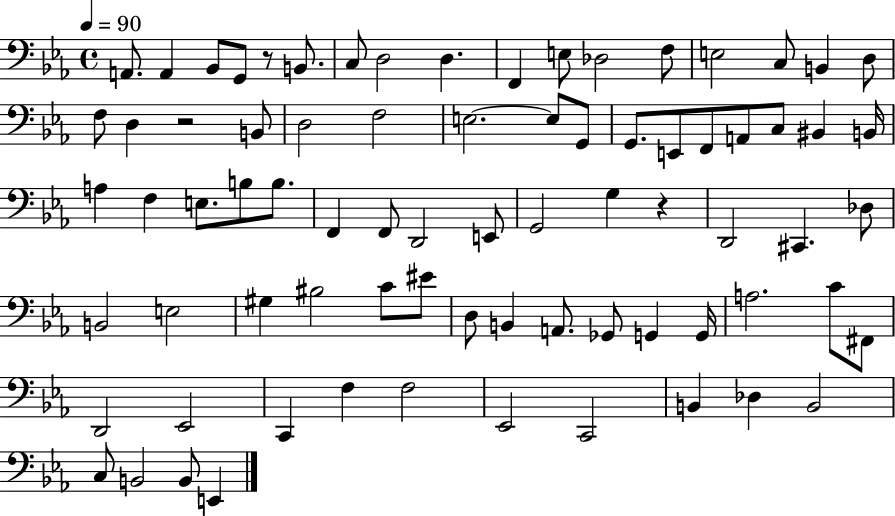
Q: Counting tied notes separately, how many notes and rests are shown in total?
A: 77